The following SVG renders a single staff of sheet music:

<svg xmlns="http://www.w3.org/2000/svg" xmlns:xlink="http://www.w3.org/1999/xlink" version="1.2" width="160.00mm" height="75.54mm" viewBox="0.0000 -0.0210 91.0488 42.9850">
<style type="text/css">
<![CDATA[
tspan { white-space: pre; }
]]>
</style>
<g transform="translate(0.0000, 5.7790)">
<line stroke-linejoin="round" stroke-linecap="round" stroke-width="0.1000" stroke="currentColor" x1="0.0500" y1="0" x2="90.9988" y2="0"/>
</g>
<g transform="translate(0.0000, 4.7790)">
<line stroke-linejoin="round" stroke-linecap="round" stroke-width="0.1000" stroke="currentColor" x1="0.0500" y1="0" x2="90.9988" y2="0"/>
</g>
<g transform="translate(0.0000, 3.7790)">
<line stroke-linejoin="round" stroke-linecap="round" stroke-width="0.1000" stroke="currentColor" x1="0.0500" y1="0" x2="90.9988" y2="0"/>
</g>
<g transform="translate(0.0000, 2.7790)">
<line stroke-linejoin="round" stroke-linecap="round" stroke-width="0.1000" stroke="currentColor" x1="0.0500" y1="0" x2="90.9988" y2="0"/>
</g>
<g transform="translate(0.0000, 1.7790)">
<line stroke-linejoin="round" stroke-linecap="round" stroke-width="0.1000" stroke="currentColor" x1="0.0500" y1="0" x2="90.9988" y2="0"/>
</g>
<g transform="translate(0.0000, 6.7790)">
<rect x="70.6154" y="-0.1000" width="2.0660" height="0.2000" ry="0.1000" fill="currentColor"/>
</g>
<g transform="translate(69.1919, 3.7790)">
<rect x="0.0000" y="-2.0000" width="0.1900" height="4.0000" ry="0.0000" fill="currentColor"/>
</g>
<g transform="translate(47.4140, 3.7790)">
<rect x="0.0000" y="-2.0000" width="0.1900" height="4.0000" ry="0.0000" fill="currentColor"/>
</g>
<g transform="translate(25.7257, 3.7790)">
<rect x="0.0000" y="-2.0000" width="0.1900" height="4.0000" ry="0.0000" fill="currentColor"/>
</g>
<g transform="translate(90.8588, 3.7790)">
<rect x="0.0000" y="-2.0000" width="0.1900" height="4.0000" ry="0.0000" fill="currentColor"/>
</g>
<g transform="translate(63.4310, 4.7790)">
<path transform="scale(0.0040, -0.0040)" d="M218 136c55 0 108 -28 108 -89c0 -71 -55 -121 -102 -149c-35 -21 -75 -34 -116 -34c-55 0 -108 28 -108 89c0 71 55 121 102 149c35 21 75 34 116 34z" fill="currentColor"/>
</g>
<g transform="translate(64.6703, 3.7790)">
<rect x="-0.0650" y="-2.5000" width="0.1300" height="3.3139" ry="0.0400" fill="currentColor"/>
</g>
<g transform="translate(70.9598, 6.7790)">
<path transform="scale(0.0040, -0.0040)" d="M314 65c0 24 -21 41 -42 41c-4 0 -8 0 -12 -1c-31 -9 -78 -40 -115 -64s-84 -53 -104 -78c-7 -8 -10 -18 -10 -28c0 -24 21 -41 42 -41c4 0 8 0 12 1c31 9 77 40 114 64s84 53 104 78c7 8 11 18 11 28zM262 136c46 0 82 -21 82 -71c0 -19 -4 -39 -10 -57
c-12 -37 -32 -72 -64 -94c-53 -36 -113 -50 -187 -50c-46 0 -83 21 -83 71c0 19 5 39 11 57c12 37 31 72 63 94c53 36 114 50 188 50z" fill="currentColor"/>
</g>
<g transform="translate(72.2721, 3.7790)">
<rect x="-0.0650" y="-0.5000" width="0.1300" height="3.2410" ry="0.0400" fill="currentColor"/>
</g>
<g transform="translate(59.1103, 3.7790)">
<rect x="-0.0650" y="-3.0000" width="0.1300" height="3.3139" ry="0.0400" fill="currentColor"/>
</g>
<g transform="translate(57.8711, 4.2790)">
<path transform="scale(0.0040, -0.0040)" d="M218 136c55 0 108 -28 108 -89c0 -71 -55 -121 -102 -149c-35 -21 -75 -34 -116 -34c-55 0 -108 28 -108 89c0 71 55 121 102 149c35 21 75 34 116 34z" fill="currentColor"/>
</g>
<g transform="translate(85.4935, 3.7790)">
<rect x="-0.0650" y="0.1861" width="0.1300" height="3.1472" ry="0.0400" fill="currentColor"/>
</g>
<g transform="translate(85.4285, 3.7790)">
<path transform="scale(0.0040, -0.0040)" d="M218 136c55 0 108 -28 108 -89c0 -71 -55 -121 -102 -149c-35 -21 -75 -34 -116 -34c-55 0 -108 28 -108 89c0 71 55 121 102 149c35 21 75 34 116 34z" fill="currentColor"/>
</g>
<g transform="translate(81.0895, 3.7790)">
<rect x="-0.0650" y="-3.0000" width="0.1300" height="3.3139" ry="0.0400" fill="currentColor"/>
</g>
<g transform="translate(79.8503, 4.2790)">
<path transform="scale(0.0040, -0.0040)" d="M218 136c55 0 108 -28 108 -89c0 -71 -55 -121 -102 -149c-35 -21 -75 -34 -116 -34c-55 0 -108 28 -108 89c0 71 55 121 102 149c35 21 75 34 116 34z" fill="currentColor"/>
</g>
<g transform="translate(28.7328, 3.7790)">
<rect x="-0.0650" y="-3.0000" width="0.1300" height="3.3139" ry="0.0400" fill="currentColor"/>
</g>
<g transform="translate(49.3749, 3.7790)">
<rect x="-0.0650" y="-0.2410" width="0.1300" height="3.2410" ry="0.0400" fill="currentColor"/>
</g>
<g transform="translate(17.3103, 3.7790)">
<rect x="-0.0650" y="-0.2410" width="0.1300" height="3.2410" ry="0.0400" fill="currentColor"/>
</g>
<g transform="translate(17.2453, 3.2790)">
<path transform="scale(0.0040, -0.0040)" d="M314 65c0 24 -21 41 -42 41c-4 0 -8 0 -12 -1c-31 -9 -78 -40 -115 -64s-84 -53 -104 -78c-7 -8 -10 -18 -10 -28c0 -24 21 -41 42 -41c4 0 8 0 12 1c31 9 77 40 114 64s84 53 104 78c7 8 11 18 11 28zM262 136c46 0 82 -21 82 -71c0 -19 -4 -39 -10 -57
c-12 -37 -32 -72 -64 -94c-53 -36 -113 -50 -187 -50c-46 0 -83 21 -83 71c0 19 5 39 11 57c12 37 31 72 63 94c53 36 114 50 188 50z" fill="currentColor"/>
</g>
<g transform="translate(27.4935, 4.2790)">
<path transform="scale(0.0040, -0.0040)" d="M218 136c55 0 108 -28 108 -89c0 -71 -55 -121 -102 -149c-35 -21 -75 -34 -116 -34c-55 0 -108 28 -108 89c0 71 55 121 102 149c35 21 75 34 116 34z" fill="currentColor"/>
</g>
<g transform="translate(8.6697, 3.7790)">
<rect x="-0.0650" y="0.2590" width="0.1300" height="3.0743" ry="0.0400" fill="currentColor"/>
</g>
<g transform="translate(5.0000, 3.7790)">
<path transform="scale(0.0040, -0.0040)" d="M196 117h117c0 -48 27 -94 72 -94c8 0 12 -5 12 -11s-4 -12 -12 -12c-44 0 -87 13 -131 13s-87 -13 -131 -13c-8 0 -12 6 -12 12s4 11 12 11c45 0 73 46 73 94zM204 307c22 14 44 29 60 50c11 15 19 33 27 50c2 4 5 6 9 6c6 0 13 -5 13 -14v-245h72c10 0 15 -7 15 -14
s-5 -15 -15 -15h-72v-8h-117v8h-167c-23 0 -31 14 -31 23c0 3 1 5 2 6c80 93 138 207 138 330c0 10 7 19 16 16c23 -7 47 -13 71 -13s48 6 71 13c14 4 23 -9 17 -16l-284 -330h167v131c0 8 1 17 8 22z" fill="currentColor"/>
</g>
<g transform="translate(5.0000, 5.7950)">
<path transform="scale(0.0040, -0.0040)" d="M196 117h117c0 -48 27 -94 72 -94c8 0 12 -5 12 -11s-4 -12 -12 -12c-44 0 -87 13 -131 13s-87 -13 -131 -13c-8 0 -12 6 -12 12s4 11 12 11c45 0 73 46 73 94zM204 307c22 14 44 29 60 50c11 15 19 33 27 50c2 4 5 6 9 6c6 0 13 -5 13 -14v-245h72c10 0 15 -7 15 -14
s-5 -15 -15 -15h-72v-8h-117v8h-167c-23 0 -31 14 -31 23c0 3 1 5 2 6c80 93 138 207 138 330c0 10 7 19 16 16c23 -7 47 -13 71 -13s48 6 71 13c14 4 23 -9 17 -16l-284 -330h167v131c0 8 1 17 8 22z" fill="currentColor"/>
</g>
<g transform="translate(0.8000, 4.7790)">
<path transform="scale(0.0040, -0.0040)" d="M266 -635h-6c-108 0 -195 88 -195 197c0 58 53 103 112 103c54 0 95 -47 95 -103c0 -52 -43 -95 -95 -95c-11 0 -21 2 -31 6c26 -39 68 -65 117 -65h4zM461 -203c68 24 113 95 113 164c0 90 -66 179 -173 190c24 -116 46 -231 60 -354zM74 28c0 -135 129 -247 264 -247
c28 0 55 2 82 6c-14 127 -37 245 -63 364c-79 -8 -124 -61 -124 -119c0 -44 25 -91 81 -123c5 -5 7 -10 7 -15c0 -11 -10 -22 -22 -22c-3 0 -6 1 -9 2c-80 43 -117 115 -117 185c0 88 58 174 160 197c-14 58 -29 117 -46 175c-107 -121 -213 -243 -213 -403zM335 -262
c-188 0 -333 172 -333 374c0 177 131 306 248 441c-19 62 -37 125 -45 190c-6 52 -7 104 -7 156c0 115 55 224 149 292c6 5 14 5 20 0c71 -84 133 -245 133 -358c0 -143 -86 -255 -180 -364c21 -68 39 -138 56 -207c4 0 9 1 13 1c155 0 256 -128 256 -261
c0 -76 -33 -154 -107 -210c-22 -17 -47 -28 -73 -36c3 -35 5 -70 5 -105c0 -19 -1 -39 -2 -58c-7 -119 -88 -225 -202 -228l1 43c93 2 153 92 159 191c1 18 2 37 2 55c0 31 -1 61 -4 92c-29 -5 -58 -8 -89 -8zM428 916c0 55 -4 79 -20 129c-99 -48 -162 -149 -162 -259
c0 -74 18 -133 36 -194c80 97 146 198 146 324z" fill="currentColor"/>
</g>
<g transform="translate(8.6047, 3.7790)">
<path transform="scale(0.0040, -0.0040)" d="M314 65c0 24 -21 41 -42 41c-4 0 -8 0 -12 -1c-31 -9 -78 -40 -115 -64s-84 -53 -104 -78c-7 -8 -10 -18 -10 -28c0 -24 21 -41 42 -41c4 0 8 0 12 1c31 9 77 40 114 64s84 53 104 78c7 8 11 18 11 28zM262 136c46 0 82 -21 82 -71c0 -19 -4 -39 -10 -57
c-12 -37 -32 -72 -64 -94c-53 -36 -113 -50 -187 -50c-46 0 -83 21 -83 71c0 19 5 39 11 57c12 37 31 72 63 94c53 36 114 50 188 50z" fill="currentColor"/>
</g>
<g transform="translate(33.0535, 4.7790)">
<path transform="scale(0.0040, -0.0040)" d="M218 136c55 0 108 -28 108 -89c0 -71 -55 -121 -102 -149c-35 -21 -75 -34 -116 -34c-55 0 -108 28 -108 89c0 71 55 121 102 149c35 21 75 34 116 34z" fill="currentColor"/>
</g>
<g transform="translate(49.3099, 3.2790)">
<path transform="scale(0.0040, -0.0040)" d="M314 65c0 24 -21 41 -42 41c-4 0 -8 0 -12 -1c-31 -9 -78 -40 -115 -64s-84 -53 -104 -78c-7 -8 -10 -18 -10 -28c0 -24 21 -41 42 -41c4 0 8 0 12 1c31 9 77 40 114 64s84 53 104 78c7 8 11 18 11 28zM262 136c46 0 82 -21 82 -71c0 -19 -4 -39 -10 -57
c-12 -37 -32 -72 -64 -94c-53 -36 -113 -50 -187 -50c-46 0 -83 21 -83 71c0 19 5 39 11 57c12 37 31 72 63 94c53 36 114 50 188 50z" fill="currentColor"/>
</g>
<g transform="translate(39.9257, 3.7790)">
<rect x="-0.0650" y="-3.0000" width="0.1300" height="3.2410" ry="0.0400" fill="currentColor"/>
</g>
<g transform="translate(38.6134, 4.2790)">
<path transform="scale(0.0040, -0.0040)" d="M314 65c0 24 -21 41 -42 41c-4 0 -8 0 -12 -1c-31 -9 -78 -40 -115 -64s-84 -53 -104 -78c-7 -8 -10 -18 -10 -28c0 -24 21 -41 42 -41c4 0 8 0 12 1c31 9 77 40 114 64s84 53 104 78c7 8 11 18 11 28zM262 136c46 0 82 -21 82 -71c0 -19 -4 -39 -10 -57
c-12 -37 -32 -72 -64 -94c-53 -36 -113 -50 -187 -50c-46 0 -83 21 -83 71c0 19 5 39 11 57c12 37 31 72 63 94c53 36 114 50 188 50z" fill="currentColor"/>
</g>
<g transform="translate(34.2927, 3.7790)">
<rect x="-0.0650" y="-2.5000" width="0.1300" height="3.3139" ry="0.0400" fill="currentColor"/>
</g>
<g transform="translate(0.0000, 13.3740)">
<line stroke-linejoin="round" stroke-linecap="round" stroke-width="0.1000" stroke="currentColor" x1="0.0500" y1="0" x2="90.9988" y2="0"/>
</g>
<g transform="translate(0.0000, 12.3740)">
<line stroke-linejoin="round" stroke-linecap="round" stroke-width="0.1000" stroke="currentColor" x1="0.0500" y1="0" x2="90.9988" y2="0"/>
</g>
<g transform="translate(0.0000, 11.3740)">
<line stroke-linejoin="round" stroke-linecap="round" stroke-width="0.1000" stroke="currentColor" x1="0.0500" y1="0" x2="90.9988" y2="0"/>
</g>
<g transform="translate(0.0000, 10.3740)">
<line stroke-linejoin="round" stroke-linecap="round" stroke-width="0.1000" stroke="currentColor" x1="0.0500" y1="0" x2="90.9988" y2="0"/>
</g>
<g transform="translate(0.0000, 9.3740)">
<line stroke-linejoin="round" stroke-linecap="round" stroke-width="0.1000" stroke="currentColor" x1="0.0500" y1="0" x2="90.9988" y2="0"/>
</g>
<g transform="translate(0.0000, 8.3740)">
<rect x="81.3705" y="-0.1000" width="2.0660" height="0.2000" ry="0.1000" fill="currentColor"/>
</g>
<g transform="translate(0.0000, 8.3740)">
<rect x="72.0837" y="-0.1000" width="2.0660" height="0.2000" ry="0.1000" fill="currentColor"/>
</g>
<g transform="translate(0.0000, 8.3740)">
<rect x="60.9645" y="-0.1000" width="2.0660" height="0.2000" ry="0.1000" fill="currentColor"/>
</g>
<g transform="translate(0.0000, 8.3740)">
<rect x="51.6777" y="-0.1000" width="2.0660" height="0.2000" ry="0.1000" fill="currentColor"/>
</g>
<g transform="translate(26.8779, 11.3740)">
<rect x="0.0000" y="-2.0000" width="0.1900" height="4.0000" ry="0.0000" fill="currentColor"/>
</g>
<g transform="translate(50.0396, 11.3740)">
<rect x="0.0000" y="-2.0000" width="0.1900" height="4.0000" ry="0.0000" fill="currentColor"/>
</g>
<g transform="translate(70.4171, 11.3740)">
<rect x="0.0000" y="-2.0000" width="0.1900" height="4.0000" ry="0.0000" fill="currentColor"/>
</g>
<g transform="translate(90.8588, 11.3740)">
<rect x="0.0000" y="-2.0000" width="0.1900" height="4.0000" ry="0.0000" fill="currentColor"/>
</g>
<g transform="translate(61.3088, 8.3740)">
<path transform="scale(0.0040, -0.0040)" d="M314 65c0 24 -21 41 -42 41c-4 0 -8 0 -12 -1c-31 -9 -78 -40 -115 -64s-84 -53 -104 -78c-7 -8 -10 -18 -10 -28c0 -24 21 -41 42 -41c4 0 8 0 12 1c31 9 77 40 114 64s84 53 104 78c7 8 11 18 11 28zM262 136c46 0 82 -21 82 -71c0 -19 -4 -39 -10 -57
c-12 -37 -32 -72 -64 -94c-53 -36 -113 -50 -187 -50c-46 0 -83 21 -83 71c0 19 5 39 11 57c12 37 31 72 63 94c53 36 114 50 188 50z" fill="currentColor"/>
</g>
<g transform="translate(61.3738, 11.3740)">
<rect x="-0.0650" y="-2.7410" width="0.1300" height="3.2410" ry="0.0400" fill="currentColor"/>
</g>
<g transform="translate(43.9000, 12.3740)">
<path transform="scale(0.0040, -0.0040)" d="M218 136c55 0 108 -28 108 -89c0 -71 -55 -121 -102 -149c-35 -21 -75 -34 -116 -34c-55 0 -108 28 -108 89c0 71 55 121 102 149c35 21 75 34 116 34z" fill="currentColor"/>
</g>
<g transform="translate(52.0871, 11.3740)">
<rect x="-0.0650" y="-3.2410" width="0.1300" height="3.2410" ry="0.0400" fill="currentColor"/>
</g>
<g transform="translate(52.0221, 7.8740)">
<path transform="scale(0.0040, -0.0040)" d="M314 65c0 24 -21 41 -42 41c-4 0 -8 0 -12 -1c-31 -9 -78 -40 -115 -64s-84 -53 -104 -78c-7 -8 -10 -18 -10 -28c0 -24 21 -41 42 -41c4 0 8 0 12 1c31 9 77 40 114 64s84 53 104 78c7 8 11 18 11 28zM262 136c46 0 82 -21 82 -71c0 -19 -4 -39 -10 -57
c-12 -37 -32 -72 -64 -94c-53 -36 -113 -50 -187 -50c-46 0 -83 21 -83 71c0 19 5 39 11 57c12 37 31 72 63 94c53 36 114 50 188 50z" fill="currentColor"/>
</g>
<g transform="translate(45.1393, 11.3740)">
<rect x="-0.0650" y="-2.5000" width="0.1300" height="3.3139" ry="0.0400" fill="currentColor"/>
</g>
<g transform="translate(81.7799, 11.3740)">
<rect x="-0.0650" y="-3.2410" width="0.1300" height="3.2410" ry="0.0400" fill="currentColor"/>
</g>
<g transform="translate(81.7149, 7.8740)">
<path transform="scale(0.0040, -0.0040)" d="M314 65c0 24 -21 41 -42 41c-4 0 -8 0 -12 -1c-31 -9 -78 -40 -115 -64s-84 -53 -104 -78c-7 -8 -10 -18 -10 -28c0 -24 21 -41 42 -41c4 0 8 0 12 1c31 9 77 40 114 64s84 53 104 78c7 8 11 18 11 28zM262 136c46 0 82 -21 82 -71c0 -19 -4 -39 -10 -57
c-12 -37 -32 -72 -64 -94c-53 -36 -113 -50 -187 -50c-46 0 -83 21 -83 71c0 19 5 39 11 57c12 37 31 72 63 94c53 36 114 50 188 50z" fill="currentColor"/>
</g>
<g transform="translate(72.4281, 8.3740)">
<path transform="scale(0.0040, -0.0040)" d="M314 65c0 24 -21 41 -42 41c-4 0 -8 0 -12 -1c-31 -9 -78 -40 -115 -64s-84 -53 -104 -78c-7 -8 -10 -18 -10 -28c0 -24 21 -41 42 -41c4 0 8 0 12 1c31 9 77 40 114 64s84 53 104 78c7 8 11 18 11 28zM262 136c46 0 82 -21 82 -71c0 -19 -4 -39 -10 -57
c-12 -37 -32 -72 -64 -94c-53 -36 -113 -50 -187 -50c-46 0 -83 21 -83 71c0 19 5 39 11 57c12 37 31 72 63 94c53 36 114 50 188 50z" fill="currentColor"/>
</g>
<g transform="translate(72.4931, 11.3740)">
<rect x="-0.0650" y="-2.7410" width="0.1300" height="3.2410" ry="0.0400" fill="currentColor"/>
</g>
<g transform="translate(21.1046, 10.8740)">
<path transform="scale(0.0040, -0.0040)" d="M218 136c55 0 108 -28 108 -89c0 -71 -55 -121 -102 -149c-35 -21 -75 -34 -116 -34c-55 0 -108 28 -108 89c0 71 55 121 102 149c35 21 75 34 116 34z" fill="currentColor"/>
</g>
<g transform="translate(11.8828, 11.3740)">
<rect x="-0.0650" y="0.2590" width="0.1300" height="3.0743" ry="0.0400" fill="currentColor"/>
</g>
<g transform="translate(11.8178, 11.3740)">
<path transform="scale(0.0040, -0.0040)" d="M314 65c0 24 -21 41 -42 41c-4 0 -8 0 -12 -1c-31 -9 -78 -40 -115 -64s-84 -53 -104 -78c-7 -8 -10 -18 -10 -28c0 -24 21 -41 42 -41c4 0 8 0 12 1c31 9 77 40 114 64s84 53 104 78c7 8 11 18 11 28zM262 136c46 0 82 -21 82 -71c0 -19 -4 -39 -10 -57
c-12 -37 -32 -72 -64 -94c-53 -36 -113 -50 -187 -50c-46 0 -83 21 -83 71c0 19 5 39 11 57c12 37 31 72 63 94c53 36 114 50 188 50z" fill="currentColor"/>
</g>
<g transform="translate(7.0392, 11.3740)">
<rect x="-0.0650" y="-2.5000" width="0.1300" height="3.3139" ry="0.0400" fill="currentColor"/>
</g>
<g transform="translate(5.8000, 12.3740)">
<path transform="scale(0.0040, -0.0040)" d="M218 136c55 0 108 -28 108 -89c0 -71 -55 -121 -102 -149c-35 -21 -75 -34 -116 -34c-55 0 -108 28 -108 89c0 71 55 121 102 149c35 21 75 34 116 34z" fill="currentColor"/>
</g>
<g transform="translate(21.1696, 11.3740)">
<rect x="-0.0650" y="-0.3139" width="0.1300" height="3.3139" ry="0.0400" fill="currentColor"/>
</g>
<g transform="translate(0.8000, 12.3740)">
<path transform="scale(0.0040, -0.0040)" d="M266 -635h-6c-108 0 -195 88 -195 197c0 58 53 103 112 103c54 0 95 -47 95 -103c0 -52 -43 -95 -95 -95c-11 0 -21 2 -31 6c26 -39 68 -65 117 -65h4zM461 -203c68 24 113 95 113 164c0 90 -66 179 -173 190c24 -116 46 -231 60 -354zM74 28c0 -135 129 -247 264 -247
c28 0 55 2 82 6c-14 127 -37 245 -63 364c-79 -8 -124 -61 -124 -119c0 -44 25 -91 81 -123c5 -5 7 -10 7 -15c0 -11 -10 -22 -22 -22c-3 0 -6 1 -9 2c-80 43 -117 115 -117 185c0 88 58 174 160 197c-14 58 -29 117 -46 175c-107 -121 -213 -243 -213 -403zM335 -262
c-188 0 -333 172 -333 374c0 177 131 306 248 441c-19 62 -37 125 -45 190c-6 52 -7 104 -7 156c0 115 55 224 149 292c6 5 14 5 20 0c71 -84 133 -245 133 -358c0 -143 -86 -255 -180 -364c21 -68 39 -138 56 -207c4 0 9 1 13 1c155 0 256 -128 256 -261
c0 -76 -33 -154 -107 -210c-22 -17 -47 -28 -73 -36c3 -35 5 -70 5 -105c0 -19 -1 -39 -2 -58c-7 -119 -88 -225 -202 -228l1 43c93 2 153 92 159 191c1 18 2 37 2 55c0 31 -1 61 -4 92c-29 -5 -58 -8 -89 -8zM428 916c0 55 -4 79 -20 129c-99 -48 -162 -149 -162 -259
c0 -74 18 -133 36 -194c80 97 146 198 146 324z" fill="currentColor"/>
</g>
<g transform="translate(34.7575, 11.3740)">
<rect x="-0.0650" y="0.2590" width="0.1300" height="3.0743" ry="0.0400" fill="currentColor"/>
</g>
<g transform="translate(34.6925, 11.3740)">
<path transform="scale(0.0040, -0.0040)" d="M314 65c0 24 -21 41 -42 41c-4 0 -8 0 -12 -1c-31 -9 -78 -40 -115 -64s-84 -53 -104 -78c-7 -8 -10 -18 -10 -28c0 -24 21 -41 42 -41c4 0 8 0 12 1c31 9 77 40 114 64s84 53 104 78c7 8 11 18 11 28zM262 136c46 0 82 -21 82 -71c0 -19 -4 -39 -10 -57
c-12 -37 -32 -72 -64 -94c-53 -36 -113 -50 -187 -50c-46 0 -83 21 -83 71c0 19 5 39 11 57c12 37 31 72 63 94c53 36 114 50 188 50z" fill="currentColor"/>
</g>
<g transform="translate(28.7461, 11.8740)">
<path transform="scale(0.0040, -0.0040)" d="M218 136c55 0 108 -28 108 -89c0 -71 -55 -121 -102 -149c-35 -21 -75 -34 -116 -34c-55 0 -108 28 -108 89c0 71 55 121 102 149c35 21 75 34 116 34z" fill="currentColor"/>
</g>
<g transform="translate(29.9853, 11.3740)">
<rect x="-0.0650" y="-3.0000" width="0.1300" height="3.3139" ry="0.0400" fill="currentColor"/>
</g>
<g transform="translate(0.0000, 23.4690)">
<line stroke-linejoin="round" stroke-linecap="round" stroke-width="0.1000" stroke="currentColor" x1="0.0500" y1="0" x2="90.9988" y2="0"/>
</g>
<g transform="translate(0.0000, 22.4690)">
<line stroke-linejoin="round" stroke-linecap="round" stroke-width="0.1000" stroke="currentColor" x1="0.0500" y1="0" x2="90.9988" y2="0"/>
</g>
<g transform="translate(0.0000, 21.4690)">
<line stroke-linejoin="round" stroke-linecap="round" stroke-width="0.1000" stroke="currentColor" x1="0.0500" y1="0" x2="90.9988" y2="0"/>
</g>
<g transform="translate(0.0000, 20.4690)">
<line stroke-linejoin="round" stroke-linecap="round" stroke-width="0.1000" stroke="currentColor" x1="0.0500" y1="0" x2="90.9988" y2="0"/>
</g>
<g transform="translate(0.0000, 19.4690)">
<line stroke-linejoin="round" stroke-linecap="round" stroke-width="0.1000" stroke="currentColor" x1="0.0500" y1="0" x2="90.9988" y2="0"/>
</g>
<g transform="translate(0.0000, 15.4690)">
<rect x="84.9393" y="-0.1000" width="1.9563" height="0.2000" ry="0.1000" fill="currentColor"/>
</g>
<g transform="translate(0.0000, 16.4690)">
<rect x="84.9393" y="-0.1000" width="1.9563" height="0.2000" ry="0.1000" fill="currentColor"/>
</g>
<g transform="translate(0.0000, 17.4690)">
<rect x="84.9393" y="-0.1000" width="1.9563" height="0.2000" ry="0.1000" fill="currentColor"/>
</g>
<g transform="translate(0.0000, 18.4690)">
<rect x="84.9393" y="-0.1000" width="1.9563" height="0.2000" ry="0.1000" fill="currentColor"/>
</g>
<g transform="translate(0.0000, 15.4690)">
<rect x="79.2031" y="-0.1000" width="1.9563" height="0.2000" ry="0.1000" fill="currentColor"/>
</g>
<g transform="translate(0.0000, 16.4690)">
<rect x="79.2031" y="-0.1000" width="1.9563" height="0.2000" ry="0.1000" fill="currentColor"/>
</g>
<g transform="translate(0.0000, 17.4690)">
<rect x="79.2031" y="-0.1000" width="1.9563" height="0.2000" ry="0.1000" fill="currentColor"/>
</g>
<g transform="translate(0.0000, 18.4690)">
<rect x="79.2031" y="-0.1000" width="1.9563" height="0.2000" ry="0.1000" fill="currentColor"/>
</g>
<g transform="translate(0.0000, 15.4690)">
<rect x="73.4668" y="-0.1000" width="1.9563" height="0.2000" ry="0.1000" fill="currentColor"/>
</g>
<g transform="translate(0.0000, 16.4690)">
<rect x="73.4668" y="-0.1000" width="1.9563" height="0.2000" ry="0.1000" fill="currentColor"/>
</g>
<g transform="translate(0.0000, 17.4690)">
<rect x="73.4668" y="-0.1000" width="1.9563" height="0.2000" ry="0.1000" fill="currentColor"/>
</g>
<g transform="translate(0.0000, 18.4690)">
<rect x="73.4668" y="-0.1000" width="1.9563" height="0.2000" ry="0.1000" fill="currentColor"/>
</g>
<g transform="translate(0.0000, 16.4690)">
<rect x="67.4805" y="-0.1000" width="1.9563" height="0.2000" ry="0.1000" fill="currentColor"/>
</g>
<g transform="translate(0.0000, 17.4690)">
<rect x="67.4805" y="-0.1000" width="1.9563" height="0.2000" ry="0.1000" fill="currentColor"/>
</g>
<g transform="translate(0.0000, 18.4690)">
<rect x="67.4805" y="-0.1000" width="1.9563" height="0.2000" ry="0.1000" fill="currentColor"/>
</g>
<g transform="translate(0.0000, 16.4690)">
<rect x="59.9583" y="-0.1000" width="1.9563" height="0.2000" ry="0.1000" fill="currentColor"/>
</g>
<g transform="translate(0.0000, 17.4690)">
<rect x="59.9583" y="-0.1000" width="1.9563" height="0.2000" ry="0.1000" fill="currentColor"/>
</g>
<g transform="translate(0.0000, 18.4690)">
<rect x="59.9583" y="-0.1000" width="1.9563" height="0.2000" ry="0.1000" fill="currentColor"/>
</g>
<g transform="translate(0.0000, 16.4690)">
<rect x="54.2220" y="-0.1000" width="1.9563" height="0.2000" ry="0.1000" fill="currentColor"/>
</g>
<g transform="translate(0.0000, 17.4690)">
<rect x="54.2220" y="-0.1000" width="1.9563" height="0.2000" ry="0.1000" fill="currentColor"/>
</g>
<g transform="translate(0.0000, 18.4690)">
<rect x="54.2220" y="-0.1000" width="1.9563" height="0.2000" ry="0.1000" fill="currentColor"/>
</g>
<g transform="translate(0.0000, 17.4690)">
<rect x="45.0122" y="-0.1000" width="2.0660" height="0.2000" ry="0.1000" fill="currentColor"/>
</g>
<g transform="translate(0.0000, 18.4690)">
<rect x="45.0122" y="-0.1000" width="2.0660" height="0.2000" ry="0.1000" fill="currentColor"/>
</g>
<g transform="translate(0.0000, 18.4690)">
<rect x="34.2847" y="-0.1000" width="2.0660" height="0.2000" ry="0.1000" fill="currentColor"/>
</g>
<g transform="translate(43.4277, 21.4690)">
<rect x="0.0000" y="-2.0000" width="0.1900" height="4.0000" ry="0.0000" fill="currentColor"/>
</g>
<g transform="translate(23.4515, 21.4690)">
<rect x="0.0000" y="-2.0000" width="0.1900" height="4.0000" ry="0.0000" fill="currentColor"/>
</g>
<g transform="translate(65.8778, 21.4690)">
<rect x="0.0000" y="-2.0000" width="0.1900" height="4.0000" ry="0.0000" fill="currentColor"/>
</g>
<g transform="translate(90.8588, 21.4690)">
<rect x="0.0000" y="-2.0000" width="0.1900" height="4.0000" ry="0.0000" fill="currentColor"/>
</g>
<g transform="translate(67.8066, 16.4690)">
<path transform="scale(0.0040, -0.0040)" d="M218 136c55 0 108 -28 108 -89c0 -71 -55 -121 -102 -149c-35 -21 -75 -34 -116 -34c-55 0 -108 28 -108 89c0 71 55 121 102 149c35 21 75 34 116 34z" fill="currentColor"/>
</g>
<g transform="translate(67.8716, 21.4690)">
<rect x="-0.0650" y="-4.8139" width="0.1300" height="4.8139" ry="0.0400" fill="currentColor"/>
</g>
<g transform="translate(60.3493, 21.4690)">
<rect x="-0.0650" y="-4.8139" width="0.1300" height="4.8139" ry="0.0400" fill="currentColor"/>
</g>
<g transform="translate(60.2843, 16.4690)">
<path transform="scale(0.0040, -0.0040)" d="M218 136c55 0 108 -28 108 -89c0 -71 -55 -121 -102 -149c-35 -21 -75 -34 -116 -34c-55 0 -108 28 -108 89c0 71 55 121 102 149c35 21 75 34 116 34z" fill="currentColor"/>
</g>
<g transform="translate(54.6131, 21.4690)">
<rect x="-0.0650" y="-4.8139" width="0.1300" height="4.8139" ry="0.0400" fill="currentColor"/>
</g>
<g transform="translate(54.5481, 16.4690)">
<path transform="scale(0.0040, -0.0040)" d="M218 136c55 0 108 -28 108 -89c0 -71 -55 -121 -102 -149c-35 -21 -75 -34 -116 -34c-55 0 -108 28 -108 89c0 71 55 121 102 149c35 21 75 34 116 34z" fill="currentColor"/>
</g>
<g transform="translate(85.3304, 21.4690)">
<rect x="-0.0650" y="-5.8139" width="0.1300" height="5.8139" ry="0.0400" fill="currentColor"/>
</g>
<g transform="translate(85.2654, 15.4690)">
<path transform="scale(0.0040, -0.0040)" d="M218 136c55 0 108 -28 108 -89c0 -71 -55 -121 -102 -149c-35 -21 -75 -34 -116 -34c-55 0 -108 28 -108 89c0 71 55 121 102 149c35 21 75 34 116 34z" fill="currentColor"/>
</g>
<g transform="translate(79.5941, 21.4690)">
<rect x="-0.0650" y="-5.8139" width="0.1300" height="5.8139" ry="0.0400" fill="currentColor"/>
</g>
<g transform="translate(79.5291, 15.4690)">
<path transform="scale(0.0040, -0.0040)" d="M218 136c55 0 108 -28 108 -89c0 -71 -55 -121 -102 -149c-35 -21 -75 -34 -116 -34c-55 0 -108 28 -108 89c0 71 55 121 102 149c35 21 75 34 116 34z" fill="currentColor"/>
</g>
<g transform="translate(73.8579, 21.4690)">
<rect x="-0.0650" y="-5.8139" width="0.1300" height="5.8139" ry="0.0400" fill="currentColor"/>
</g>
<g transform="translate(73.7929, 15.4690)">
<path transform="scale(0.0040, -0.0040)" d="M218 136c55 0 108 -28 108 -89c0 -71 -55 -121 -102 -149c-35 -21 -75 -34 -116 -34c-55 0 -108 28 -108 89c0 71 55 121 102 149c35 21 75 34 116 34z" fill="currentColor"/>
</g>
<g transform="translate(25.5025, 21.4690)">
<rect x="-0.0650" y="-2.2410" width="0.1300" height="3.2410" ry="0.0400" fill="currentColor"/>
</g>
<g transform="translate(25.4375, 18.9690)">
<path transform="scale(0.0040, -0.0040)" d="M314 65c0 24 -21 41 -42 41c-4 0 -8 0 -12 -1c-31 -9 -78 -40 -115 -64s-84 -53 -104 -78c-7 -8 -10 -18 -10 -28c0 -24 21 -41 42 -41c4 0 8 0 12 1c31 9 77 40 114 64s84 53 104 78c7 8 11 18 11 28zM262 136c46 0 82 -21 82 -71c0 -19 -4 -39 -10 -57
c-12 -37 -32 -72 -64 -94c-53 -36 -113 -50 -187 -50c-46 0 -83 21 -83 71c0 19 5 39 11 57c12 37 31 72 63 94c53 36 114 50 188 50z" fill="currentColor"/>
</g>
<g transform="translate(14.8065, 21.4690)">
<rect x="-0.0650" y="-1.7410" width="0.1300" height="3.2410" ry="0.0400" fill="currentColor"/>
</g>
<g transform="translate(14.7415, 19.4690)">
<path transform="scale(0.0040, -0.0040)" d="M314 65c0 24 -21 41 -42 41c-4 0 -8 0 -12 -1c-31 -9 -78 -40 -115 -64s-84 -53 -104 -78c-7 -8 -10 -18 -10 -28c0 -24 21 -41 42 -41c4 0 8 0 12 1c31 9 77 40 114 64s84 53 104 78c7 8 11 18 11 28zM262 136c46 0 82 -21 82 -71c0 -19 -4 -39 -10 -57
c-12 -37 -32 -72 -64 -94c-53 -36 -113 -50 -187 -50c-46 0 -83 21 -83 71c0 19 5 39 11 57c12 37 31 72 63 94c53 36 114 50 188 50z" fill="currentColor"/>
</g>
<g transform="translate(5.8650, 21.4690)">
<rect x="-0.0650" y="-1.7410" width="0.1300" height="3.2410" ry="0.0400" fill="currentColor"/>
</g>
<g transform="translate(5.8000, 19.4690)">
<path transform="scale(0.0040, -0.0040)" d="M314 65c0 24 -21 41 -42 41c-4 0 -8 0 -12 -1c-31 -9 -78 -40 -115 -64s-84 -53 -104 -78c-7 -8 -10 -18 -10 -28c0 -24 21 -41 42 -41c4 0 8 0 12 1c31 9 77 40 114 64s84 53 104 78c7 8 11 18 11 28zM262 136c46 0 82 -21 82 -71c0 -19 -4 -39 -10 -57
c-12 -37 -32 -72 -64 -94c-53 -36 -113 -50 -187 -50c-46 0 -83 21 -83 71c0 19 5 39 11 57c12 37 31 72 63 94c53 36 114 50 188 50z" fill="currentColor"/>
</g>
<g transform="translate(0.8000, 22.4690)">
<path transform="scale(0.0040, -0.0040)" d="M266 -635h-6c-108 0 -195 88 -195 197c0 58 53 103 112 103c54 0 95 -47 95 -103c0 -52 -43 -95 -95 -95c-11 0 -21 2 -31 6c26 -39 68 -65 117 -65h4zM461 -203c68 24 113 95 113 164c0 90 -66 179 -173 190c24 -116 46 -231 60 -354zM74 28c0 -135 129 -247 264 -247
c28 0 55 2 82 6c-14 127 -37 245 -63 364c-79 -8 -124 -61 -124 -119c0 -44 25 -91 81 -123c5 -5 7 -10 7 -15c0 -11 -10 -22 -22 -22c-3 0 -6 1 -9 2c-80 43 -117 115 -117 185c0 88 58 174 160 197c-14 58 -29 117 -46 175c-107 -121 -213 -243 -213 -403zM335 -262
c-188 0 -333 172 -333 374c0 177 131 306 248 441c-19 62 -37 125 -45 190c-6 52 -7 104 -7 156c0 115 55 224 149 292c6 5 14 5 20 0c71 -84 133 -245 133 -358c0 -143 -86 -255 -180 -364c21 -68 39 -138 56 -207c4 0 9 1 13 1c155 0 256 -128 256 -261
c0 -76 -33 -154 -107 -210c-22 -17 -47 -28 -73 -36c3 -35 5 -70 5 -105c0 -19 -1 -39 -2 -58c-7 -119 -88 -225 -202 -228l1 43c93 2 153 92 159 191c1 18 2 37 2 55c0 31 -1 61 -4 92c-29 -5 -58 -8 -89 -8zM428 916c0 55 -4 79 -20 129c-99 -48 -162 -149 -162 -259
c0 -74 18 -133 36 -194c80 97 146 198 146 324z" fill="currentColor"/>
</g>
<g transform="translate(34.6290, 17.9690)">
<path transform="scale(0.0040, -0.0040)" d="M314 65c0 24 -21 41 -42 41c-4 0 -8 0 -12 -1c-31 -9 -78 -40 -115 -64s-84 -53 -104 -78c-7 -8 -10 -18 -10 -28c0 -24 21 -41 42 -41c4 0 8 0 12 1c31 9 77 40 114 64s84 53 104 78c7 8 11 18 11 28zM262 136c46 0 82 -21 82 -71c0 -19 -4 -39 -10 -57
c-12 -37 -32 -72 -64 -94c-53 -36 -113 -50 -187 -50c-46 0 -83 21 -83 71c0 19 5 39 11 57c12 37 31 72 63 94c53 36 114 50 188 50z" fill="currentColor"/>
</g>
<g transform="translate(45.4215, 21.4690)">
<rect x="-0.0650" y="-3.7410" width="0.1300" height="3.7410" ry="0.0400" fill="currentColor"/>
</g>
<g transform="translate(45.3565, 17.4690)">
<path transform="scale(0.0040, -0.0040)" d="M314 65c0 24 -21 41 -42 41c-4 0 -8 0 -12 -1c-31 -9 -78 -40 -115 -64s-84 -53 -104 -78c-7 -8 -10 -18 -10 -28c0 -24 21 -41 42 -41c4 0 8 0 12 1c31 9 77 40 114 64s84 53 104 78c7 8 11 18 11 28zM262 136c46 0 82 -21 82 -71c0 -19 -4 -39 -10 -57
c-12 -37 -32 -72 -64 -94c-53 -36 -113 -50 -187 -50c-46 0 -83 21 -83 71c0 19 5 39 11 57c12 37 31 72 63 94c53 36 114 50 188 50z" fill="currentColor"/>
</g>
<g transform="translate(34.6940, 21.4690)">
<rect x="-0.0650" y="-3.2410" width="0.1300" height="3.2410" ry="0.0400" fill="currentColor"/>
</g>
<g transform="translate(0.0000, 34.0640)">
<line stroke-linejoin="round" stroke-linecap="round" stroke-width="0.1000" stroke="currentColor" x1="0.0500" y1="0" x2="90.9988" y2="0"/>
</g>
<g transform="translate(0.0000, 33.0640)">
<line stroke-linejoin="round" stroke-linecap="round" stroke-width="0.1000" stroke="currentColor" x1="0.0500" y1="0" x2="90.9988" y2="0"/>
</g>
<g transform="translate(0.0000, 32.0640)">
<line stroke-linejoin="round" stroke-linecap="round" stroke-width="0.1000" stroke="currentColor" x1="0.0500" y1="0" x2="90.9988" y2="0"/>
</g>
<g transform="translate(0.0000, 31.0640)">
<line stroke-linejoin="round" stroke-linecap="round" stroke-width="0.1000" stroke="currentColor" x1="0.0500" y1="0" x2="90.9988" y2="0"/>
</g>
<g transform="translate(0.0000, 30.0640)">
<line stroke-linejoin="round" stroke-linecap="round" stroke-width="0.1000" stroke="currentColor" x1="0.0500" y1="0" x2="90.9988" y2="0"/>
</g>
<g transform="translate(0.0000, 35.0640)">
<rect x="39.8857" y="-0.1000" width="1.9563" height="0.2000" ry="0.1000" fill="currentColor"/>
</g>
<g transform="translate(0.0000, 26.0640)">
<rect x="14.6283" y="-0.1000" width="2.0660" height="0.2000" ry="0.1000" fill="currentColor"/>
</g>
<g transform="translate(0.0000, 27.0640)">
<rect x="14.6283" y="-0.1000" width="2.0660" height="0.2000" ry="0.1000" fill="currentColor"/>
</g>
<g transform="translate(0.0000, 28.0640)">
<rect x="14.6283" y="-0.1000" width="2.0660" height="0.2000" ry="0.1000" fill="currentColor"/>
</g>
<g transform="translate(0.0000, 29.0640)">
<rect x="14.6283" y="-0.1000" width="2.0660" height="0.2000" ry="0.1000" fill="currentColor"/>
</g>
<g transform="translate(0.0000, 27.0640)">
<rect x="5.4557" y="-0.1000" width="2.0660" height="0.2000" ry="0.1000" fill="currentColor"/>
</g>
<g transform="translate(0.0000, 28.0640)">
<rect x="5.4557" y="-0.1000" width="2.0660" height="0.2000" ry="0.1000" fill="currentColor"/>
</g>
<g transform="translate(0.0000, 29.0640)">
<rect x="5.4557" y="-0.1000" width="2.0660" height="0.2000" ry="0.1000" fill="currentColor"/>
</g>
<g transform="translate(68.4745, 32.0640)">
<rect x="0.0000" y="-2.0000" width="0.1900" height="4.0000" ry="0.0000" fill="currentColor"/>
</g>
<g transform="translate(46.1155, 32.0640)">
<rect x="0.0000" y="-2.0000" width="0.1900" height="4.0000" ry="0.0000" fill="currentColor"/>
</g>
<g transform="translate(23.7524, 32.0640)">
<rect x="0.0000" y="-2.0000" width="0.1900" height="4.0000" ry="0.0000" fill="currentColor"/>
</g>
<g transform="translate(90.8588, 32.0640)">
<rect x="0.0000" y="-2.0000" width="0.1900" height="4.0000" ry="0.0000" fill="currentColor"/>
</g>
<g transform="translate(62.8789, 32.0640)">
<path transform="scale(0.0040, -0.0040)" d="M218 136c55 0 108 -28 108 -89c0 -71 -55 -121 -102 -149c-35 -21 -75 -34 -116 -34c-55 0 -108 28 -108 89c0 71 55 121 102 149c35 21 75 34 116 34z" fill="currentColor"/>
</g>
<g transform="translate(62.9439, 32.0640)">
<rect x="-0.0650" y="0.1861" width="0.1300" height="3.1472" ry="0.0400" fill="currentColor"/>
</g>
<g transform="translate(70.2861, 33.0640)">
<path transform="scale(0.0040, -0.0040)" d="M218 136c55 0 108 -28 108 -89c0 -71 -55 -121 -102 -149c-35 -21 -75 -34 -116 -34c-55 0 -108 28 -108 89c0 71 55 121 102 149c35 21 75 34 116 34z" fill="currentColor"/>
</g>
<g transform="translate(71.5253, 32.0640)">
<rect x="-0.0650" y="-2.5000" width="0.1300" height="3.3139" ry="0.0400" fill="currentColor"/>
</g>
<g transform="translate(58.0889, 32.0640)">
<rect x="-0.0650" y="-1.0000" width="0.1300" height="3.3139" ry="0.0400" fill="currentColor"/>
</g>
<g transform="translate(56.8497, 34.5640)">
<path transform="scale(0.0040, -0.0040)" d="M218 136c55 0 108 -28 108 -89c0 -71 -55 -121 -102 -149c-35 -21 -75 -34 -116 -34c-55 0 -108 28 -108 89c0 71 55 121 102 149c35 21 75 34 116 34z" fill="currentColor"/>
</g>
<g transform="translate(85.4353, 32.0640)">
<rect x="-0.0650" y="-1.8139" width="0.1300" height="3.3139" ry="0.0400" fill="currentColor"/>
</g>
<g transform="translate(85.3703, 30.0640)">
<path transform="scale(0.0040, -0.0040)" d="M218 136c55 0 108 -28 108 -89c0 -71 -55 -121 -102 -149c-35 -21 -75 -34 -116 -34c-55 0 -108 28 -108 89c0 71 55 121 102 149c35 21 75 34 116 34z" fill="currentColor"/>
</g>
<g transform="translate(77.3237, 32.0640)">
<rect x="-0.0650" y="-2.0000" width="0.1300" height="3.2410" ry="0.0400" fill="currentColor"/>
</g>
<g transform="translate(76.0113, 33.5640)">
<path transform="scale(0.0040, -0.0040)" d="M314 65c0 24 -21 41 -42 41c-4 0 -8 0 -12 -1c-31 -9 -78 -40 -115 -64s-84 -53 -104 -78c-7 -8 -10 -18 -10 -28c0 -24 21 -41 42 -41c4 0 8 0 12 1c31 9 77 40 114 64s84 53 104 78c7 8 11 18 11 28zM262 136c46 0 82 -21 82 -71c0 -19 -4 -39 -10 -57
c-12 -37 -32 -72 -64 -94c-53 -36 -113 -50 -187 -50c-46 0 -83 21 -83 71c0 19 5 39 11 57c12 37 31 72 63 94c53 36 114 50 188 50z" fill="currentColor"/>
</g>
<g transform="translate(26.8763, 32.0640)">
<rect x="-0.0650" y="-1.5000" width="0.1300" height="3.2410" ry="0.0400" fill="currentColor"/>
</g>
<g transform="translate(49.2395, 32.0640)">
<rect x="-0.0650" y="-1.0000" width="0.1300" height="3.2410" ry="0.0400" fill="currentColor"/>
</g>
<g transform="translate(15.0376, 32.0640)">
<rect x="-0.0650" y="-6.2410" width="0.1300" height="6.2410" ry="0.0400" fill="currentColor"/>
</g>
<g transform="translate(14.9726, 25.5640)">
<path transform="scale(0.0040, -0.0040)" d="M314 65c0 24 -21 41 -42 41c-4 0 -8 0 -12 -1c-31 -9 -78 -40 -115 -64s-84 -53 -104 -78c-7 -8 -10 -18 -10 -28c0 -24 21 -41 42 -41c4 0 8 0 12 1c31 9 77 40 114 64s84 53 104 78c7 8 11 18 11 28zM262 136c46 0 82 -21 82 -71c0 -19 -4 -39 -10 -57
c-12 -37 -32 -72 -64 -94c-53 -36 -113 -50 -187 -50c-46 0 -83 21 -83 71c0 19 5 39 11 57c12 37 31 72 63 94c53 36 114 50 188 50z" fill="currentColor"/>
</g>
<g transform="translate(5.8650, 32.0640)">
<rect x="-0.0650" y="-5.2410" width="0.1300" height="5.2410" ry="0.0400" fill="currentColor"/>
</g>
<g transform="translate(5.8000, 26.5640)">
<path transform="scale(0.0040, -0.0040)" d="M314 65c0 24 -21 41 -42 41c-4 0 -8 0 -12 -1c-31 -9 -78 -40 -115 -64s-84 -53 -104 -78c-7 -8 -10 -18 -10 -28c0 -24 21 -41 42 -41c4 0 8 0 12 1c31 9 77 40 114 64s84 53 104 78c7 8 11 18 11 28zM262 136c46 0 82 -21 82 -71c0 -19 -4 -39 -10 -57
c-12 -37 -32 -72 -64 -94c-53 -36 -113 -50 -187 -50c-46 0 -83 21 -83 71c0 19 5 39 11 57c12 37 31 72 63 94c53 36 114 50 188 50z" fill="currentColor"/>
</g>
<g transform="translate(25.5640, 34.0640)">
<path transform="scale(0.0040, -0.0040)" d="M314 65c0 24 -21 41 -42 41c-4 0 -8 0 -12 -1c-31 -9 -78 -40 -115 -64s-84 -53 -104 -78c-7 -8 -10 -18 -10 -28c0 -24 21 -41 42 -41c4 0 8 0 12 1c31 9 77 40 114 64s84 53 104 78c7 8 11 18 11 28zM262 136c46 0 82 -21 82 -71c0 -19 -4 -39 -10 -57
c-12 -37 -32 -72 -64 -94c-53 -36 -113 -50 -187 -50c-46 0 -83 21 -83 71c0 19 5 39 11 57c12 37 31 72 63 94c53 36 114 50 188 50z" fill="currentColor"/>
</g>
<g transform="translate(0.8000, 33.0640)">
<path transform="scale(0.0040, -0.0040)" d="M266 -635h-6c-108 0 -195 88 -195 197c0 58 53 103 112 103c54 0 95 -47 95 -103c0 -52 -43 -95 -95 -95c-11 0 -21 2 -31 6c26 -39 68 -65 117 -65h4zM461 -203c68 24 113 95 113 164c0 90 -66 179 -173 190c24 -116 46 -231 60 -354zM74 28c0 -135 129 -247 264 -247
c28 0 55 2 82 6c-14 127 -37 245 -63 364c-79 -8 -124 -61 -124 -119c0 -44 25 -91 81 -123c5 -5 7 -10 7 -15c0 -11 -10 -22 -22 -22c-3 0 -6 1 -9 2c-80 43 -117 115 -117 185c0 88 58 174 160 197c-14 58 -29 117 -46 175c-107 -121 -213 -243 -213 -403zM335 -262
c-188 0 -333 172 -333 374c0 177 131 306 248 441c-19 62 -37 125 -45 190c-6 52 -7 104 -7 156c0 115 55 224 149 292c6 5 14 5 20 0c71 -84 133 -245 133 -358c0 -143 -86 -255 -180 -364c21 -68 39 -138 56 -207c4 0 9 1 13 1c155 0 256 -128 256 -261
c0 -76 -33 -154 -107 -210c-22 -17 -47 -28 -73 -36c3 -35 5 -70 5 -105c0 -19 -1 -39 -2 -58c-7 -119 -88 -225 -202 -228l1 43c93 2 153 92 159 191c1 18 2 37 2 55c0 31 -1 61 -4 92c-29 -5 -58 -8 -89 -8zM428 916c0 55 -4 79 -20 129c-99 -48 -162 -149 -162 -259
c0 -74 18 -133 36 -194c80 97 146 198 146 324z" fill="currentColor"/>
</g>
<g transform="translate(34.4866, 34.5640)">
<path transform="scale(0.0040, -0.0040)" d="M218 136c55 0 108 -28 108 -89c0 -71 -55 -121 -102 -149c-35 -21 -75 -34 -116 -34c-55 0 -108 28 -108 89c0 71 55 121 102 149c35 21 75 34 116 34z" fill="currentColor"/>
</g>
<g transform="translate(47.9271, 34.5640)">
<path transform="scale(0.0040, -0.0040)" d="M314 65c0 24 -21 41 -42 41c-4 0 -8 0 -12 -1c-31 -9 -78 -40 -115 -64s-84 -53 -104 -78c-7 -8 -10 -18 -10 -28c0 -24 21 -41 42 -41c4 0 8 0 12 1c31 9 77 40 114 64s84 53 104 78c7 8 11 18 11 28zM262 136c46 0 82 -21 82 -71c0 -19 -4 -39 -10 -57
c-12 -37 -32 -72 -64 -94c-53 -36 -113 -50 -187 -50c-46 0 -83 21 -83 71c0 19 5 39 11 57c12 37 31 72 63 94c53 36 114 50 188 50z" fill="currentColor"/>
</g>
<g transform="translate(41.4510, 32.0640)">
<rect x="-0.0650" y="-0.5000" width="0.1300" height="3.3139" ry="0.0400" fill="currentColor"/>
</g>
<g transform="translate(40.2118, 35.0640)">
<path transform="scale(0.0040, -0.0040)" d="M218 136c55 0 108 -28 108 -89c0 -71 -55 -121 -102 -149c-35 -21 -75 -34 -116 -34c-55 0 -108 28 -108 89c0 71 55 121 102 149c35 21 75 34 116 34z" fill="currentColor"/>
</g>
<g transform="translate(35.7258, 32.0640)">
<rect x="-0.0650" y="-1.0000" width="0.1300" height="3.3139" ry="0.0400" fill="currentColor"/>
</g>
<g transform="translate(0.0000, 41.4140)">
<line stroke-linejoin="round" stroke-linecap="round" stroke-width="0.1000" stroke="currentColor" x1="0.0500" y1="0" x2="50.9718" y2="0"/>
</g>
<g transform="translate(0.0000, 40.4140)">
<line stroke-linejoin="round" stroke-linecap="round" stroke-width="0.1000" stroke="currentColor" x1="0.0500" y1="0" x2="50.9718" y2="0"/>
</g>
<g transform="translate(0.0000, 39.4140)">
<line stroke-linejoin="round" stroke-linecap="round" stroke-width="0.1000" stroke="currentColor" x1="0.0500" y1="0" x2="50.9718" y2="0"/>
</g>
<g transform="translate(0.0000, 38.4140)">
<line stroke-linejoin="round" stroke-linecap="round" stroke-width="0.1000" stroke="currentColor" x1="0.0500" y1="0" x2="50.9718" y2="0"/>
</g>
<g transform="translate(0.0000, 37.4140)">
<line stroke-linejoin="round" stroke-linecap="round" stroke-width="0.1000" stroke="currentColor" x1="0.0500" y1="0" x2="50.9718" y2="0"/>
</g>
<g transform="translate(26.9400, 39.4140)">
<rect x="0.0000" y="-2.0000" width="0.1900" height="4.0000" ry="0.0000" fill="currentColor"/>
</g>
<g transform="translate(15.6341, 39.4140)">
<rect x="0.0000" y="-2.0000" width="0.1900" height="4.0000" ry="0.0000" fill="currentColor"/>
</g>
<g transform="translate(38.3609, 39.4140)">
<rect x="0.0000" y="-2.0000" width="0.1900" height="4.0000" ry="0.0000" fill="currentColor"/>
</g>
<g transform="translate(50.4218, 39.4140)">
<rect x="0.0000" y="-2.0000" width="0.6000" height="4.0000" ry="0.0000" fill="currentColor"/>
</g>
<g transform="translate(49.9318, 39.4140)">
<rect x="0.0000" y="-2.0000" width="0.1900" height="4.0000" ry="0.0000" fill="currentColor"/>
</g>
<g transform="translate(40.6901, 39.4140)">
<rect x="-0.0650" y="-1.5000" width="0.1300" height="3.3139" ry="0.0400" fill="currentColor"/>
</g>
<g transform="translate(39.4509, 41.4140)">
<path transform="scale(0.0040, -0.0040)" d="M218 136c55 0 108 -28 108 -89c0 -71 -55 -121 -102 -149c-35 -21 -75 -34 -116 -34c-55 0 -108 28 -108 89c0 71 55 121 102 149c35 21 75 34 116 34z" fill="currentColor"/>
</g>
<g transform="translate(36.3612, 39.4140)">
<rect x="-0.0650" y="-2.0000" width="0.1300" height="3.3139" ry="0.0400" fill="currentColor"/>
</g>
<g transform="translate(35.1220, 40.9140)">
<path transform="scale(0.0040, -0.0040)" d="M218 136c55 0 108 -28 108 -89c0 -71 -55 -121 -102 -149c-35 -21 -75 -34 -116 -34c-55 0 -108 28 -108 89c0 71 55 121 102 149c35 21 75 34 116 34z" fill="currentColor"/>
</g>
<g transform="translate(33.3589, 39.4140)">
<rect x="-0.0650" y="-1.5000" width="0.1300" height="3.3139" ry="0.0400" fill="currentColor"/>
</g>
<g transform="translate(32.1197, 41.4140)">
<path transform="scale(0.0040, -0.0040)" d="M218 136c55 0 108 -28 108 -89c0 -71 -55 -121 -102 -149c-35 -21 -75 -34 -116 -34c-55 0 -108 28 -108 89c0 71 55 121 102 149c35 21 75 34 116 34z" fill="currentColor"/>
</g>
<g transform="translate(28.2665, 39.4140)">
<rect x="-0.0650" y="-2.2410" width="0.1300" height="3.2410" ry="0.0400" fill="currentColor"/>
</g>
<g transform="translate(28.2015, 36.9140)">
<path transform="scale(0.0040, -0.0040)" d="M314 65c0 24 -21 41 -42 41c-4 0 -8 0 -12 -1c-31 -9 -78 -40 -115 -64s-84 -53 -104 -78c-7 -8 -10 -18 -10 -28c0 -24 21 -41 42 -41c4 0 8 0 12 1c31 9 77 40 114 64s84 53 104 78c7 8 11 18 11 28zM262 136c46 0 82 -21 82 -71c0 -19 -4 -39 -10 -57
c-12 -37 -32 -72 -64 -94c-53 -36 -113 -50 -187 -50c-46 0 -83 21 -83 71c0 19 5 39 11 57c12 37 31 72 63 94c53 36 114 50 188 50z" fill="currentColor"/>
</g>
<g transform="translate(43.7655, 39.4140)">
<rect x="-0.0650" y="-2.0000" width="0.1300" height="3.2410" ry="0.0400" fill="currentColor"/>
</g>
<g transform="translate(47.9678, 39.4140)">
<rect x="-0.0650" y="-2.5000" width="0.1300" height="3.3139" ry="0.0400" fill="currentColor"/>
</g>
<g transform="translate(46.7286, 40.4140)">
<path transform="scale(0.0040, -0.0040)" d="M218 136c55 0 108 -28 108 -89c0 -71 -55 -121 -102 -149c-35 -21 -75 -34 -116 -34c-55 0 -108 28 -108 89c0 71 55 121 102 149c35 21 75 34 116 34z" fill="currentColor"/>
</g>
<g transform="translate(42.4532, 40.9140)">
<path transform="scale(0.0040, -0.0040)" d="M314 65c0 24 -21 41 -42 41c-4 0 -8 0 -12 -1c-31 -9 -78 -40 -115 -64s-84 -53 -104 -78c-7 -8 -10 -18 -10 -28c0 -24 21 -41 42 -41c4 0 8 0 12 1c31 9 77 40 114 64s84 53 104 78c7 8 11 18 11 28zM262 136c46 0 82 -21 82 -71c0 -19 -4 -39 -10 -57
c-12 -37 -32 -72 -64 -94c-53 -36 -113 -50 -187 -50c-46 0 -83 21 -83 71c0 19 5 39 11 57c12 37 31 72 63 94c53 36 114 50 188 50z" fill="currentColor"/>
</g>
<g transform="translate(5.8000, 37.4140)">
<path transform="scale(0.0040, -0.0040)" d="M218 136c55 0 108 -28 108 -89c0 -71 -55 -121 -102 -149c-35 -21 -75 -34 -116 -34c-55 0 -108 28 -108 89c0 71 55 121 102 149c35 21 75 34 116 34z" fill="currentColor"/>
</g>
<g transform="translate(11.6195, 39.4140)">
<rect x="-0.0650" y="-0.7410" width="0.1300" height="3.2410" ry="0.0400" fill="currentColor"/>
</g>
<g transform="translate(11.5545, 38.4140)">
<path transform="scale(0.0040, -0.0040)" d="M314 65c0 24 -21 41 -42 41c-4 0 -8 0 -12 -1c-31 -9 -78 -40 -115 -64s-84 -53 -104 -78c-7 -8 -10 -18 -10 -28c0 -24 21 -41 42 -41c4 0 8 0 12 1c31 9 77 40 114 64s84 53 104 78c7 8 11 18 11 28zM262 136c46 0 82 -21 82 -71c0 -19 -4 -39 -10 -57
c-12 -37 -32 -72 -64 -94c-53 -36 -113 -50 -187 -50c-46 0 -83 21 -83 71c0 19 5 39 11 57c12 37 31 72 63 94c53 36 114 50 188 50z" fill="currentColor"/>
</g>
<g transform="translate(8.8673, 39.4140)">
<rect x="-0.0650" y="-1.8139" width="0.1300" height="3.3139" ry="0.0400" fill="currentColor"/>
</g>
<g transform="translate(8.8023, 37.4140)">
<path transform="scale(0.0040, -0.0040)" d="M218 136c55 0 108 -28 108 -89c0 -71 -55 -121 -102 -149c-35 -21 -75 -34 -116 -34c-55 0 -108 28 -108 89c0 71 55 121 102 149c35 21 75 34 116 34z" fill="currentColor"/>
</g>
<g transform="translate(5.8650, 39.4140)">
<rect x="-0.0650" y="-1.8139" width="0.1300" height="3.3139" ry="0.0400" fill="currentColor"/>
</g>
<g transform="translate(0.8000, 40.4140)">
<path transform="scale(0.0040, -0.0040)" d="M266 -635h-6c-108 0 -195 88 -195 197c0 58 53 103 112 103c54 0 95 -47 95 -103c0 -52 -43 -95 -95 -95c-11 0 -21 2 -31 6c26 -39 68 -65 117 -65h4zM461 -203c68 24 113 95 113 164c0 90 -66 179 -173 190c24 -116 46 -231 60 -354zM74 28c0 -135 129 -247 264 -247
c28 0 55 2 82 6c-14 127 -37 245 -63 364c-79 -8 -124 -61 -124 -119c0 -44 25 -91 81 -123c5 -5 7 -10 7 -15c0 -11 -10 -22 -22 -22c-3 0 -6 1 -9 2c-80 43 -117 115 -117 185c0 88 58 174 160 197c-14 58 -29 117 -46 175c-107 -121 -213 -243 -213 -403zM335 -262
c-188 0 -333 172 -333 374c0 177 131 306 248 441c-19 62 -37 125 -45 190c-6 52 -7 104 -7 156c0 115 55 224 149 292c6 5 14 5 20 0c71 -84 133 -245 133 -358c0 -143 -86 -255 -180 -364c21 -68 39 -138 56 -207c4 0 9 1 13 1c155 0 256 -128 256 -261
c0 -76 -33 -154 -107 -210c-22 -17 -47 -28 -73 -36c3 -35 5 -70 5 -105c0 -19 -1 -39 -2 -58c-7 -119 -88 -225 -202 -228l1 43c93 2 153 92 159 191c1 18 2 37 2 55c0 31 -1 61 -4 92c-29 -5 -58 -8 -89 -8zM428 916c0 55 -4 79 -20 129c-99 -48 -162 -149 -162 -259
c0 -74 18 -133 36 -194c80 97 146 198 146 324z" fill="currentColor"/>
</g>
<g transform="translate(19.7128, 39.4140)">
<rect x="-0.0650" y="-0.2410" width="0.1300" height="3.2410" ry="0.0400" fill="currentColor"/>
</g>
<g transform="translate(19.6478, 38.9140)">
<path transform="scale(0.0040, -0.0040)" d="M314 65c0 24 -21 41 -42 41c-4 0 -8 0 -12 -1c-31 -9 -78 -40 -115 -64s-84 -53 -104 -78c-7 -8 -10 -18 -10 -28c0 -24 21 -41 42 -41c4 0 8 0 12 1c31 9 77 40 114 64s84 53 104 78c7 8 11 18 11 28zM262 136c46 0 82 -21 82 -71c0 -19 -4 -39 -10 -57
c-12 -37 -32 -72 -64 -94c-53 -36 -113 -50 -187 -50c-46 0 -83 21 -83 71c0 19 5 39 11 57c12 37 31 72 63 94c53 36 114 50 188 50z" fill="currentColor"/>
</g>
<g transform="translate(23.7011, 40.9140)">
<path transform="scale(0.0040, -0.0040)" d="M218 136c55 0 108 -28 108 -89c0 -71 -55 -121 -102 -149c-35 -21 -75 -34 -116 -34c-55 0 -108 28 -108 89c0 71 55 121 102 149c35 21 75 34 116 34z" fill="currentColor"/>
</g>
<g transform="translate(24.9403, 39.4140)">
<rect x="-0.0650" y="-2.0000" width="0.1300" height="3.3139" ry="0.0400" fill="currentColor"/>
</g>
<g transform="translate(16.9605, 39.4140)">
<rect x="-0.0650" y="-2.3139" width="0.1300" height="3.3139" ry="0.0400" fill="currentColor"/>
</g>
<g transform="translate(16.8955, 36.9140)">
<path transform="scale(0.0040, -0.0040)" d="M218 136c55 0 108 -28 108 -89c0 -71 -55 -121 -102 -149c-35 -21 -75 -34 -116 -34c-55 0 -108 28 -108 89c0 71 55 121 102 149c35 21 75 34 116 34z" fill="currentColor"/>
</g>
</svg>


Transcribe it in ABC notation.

X:1
T:
M:4/4
L:1/8
K:C
B4 c4 | A2 G2 A4 | c4 A2 G2 | C4 A2 B2 |
G2 B4 c2 | A2 B4 G2 | b4 a4 | a4 b4 |
f4 f4 | g4 b4 | c'4 e'2 e'2 | e'2 g'2 g'2 g'2 |
f'4 a'4 | E4 D2 C2 | D4 D2 B2 | G2 F4 f2 |
f2 f2 d4 | g2 c4 F2 | g4 E2 F2 | E2 F4 G2 |]